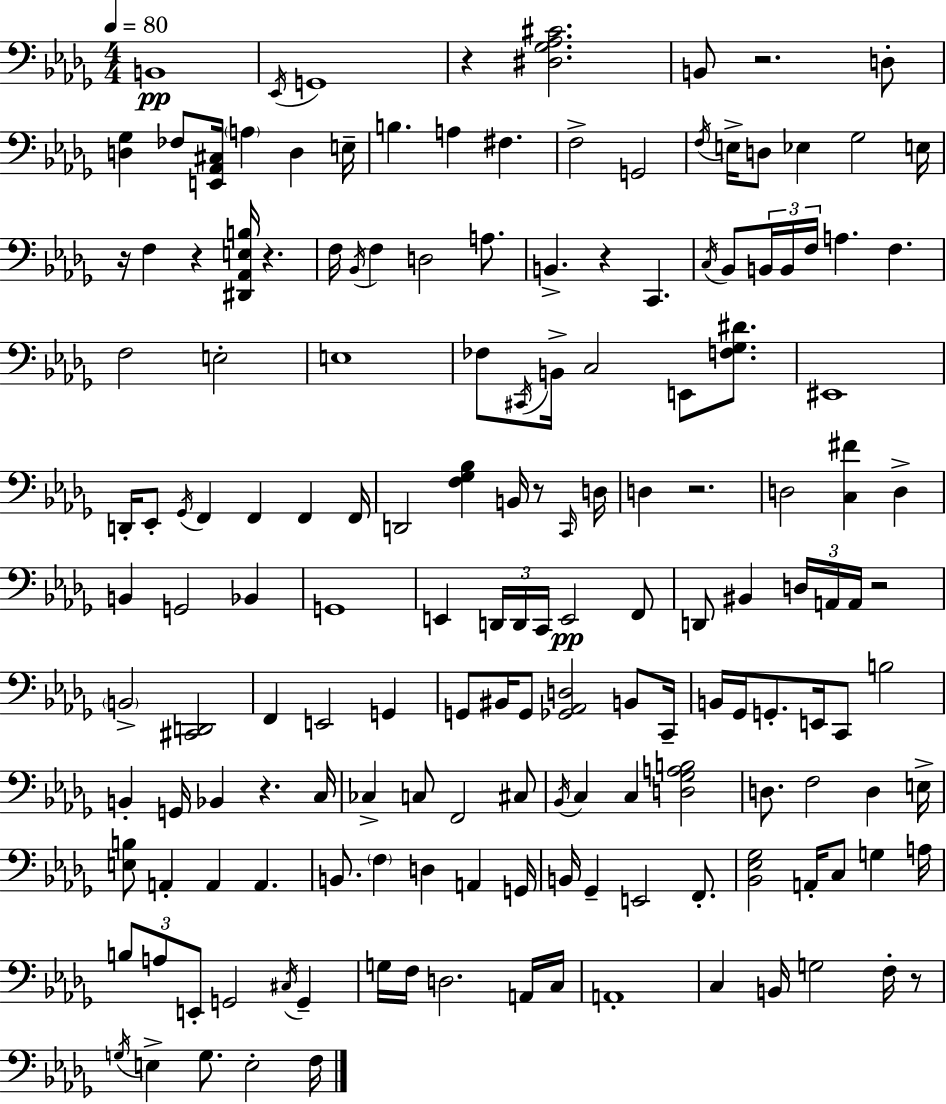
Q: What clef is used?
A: bass